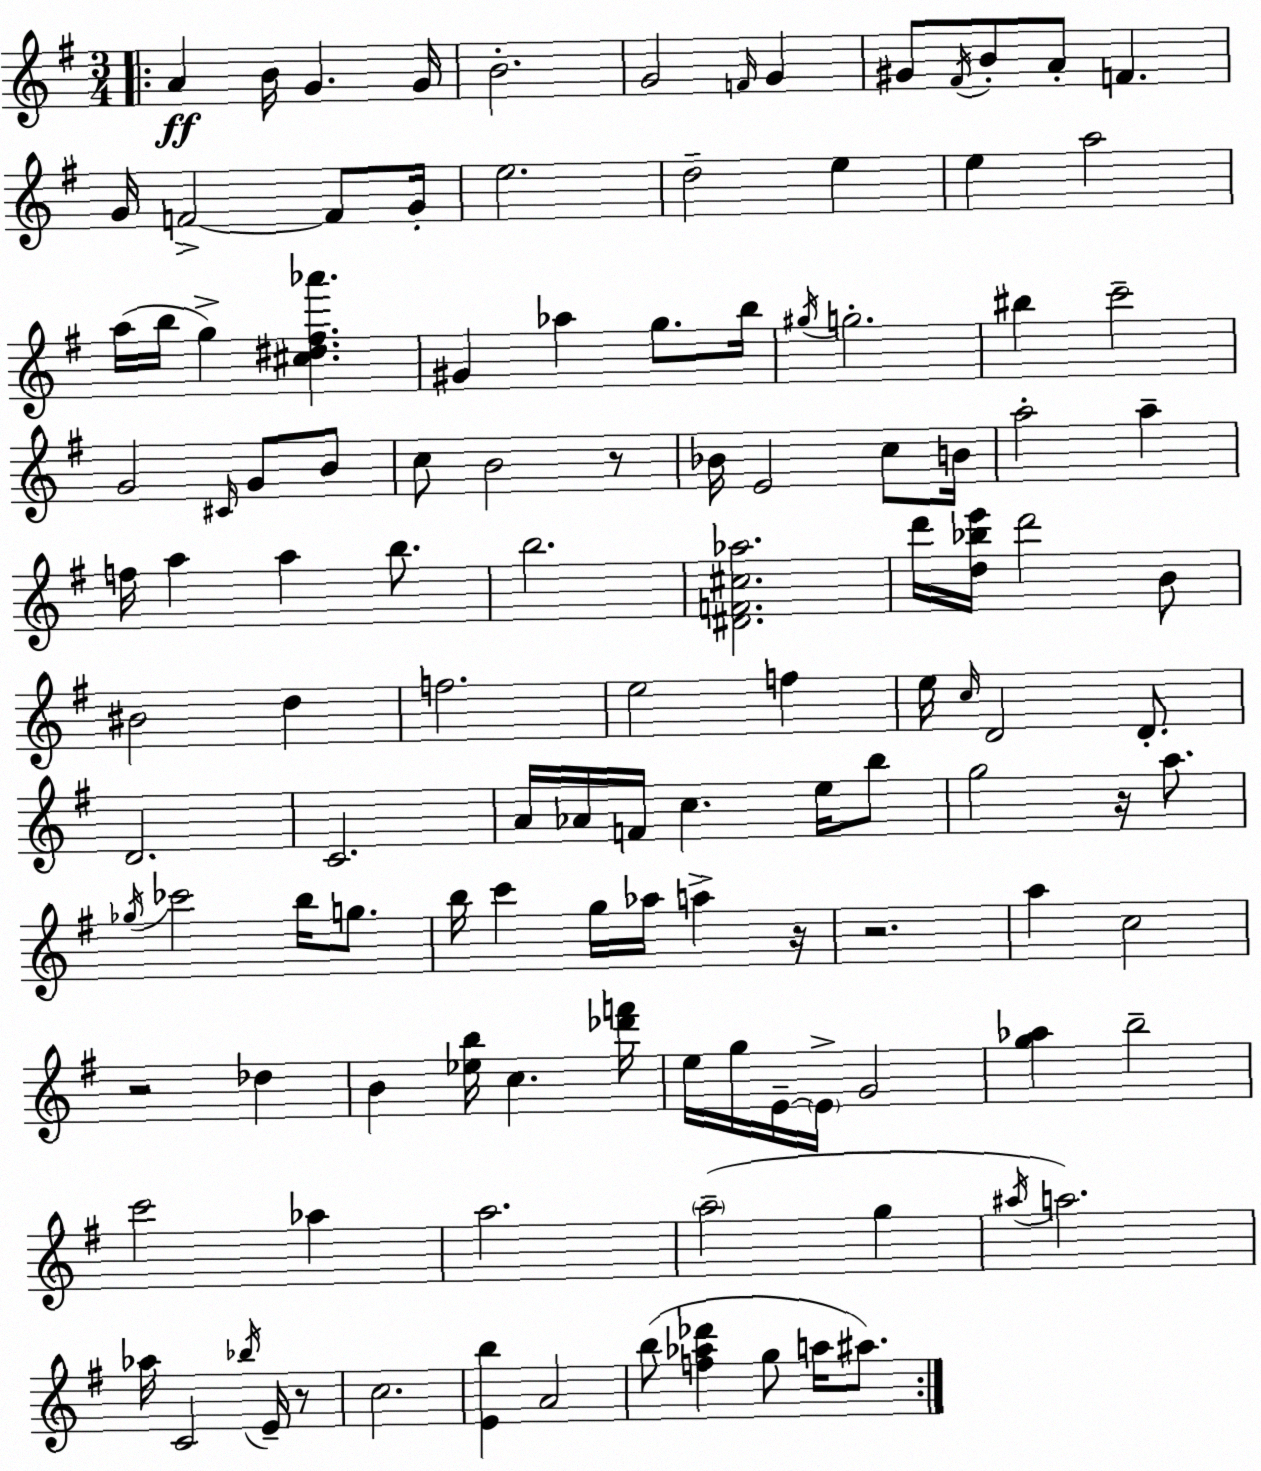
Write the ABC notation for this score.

X:1
T:
M:3/4
L:1/8
K:G
|: !ff!A2 B/2 G3 G/2 | .B6 | G4 {=F/2} G2 | ^G {/F/2} .B .A =F3 |
G/2 !accent!=F4- =F .G/2 | e6 | !tenuto!d4 e2 | e2 a4 |
(a/2 b/2 !accent!g2) [^c^df_a']3 | ^G2 _a2 =g3/2 b/2 | {/^g/2} .=g6 | ^b2 !tenuto!c'4 |
G4 {^C/2} G B | c B4 z | _B/2 E4 c =B/2 | .a4 !tenuto!a2 |
=f/2 a2 a2 b3/2 | b6 | [^D=F^c_a]6 | d'/2 [d_be']/2 d'4 =B |
^B4 d2 | =f6 | e4 =f2 | e/2 {c/2} D4 .D3/2 |
D6 | C6 | A/2 _A/2 =F/2 c3 e/2 b | g4 z/2 a3/2 |
{/_g/2} _c'4 b/2 =g3/2 | b/2 c'2 g/2 _a/2 !accent!=a2 z/2 | z6 | a2 c4 |
z4 _d2 | B2 [_eb]/2 c3 [_d'=f']/2 | e/2 g/2 !tenuto!E/2- !accent!E/2 G4 | [g_a]2 !tenuto!b4 |
c'4 _a2 | a6 | (!tenuto!a4 g2 | {/^a/2} =a6) |
_a/2 C4 {/_b/2} !tenuto!E/2 z | c6 | [Eb]2 A4 | (b [=f_a_d']2 g =a/2 ^a3/2) :|